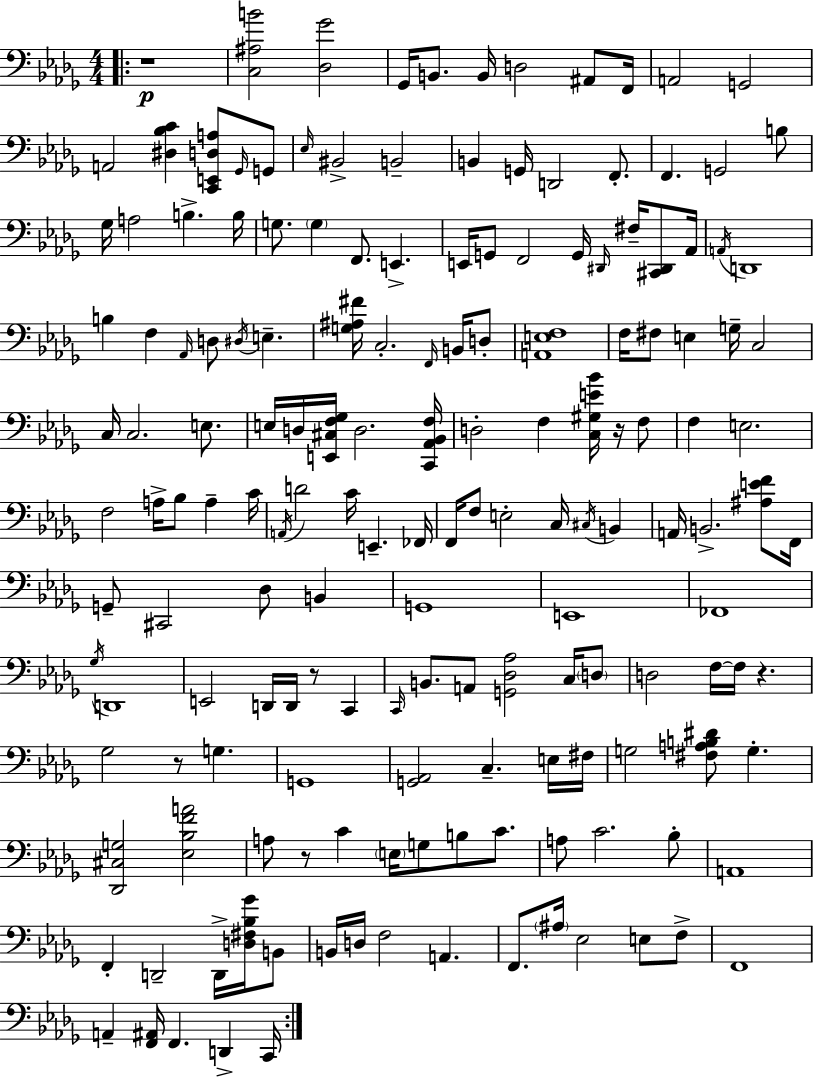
{
  \clef bass
  \numericTimeSignature
  \time 4/4
  \key bes \minor
  \repeat volta 2 { \bar ".|:" r1\p | <c ais b'>2 <des ges'>2 | ges,16 b,8. b,16 d2 ais,8 f,16 | a,2 g,2 | \break a,2 <dis bes c'>4 <c, e, d a>8 \grace { ges,16 } g,8 | \grace { ees16 } bis,2-> b,2-- | b,4 g,16 d,2 f,8.-. | f,4. g,2 b8 | \break ges16 a2 b4.-> b16 | g8. \parenthesize g4 f,8. e,4.-> | e,16 g,8 f,2 g,16 \grace { dis,16 } fis16-- <cis, dis,>8 aes,16 | \acciaccatura { a,16 } d,1 | \break b4 f4 \grace { aes,16 } d8 \acciaccatura { dis16 } e4.-- | <g ais fis'>16 c2.-. \grace { f,16 } b,16 d8-. | <a, e f>1 | f16 fis8 e4 g16-- c2 | \break c16 c2. e8. | e16 d16 <e, cis f ges>16 d2. <c, aes, bes, f>16 | d2-. f4 <c gis e' bes'>16 r16 f8 | f4 e2. | \break f2 a16-> bes8 a4-- c'16 | \acciaccatura { a,16 } d'2 c'16 e,4.-- fes,16 | f,16 f8 e2-. c16 \acciaccatura { cis16 } b,4 | a,16 b,2.-> <ais e' f'>8 f,16 | \break g,8-- cis,2 des8 b,4 | g,1 | e,1 | fes,1 | \break \acciaccatura { ges16 } d,1 | e,2 d,16 d,16 r8 c,4 | \grace { c,16 } b,8. a,8 <g, des aes>2 c16 \parenthesize d8 | d2 f16~ f16 r4. | \break ges2 r8 g4. | g,1 | <g, aes,>2 c4.-- e16 fis16 | g2 <fis a b dis'>8 g4.-. | \break <des, cis g>2 <ees bes f' a'>2 | a8 r8 c'4 \parenthesize e16 g8 b8 c'8. | a8 c'2. bes8-. | a,1 | \break f,4-. d,2-- d,16-> <d fis bes ges'>16 b,8 | b,16 d16 f2 a,4. | f,8. \parenthesize ais16 ees2 e8 f8-> | f,1 | \break a,4-- <f, ais,>16 f,4. d,4-> c,16 | }
}